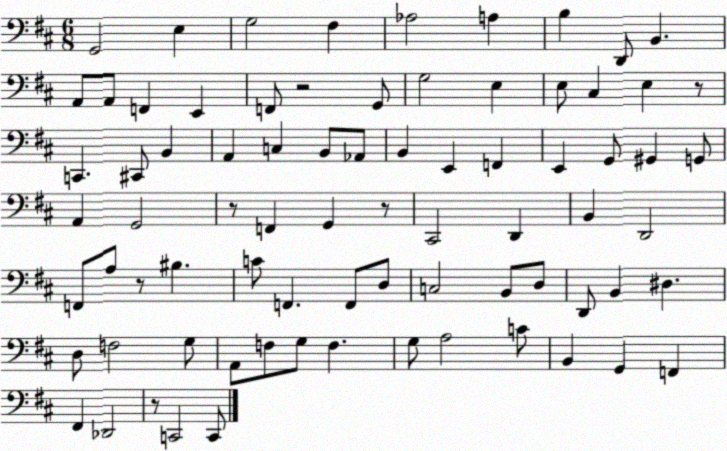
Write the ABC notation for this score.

X:1
T:
M:6/8
L:1/8
K:D clef=bass
G,,4 E,2 | G,4 F,2 | _A,4 =A,2 | B,2 D,, B,,3 |
A,, A,, =F,,2 E,,2 | =F,, z4 G,, | G,4 E,2 | E, C,2 E,2 z |
=C,,3 ^C,, B,,2 | A,,2 =C,2 B,, _A,, | B,,2 E,,2 =F,,2 | E,,2 G,, ^G,,2 =G,, |
A,,2 G,,4 | z =F,,2 G,,2 z | C,,4 D,,2 | B,,2 D,,4 |
=F,, A, z ^B,3 | =C =F,,3 =F,, D, | =C,4 B,, D, | D,, B,,2 ^D,3 |
D, =F,4 G, | A,, =F, G, =F,3 | G, A,4 =C | B,,2 G,,2 =F,,2 |
F,,2 _D,,4 | z =C,,4 =C,, |]